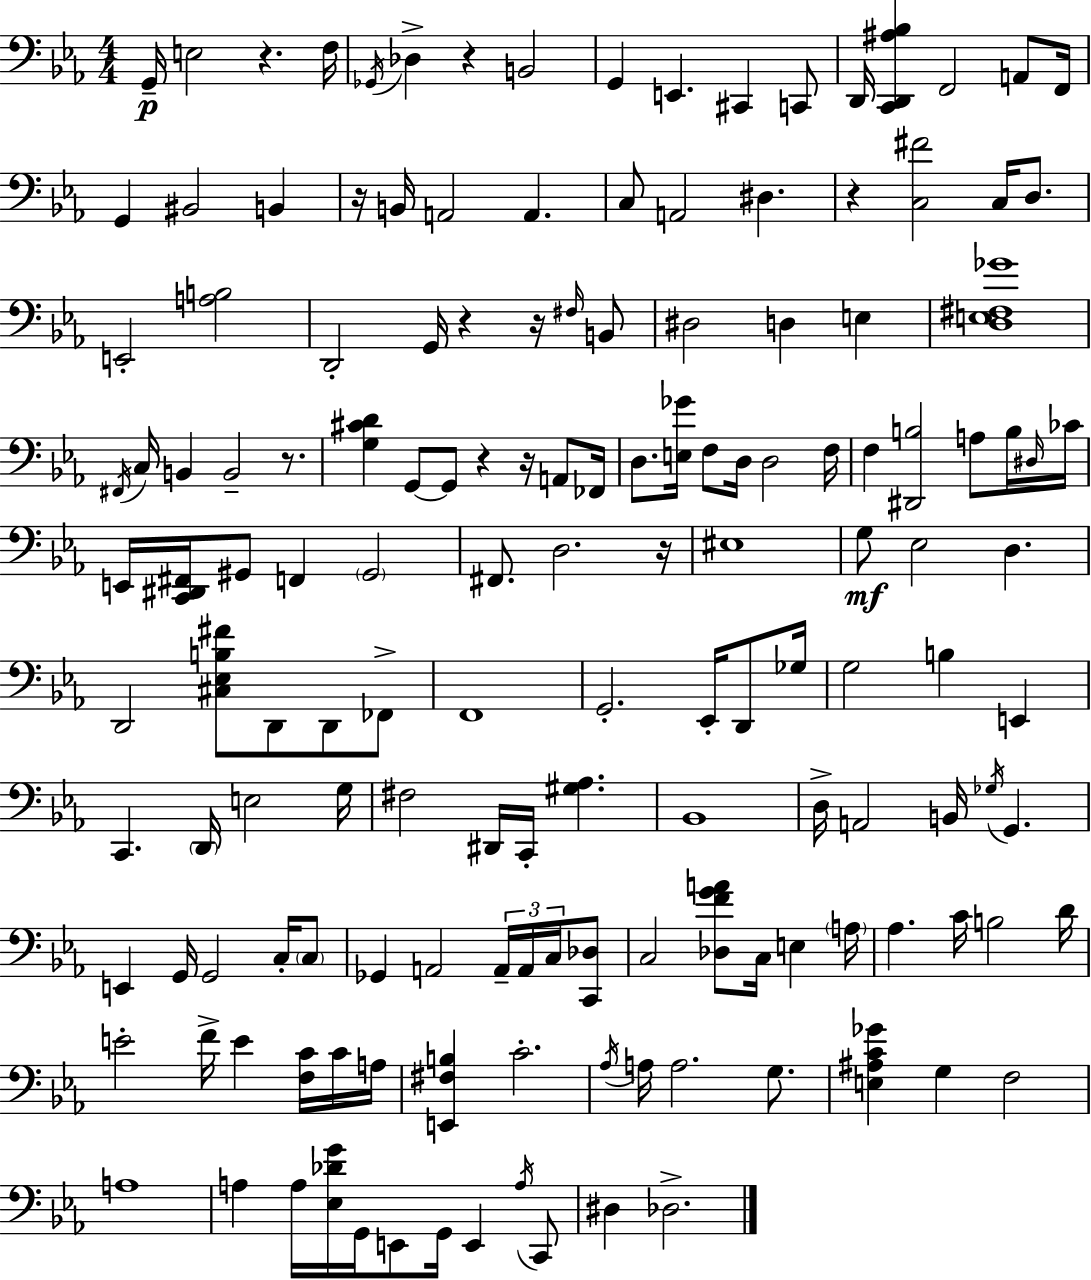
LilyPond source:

{
  \clef bass
  \numericTimeSignature
  \time 4/4
  \key c \minor
  g,16--\p e2 r4. f16 | \acciaccatura { ges,16 } des4-> r4 b,2 | g,4 e,4. cis,4 c,8 | d,16 <c, d, ais bes>4 f,2 a,8 f,16 | \break g,4 bis,2 b,4 | r16 b,16 a,2 a,4. | c8 a,2 dis4. | r4 <c fis'>2 c16 d8. | \break e,2-. <a b>2 | d,2-. g,16 r4 r16 \grace { fis16 } b,8 | dis2 d4 e4 | <d e fis ges'>1 | \break \acciaccatura { fis,16 } c16 b,4 b,2-- r8. | <g cis' d'>4 g,8~ g,8 r4 r16 a,8 fes,16 | d8. <e ges'>16 f8 d16 d2 f16 | f4 <dis, b>2 a8 b16 \grace { dis16 } ces'16 | \break e,16 <c, dis, fis,>16 gis,8 f,4 \parenthesize gis,2 | fis,8. d2. r16 | eis1 | g8\mf ees2 d4. | \break d,2 <cis ees b fis'>8 d,8 d,8 fes,8-> | f,1 | g,2.-. ees,16-. d,8 ges16 | g2 b4 e,4 | \break c,4. \parenthesize d,16 e2 g16 | fis2 dis,16 c,16-. <gis aes>4. | bes,1 | d16-> a,2 b,16 \acciaccatura { ges16 } g,4. | \break e,4 g,16 g,2 c16-. \parenthesize c8 | ges,4 a,2 \tuplet 3/2 { a,16-- a,16 c16 } <c, des>8 | c2 <des f' g' a'>8 c16 e4 \parenthesize a16 | aes4. c'16 b2 d'16 | \break e'2-. f'16-> e'4 <f c'>16 c'16 a16 | <e, fis b>4 c'2.-. | \acciaccatura { aes16 } a16 a2. g8. | <e ais c' ges'>4 g4 f2 | \break a1 | a4 a16 <ees des' g'>16 g,16 e,8 g,16 e,4 \acciaccatura { a16 } c,8 | dis4 des2.-> | \bar "|."
}